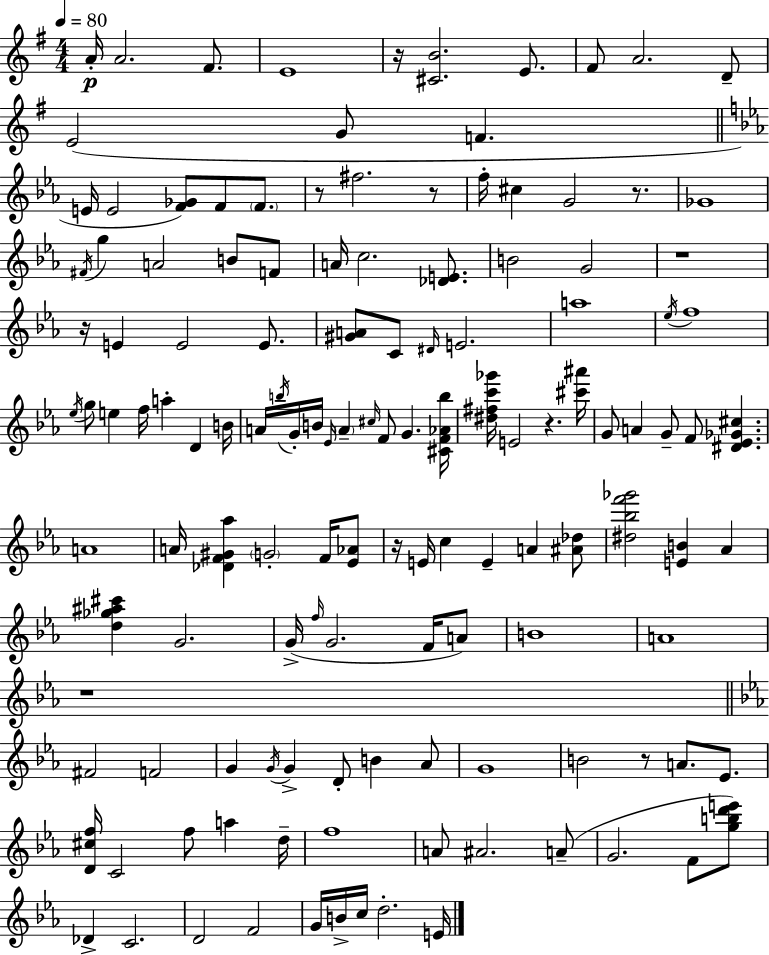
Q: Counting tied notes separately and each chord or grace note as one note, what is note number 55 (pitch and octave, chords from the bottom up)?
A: A4